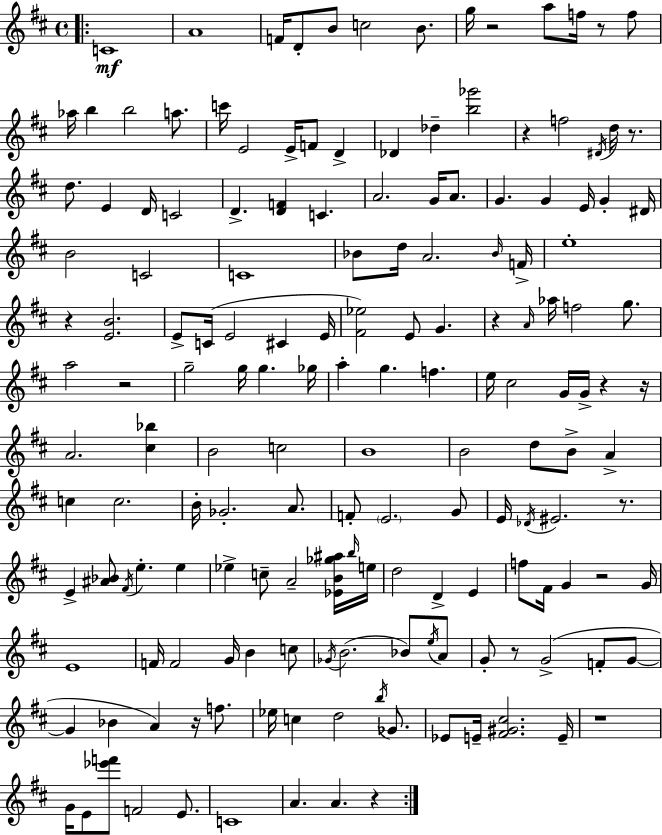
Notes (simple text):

C4/w A4/w F4/s D4/e B4/e C5/h B4/e. G5/s R/h A5/e F5/s R/e F5/e Ab5/s B5/q B5/h A5/e. C6/s E4/h E4/s F4/e D4/q Db4/q Db5/q [B5,Gb6]/h R/q F5/h {D#4/s} D5/s R/e. D5/e. E4/q D4/s C4/h D4/q. [D4,F4]/q C4/q. A4/h. G4/s A4/e. G4/q. G4/q E4/s G4/q D#4/s B4/h C4/h C4/w Bb4/e D5/s A4/h. {Bb4/s} F4/s E5/w R/q [E4,B4]/h. E4/e C4/s E4/h C#4/q E4/s [F#4,Eb5]/h E4/e G4/q. R/q {A4/s} Ab5/s F5/h G5/e. A5/h R/h G5/h G5/s G5/q. Gb5/s A5/q G5/q. F5/q. E5/s C#5/h G4/s G4/s R/q R/s A4/h. [C#5,Bb5]/q B4/h C5/h B4/w B4/h D5/e B4/e A4/q C5/q C5/h. B4/s Gb4/h. A4/e. F4/e E4/h. G4/e E4/s {Db4/s} E#4/h. R/e. E4/q [A#4,Bb4]/e {F#4/s} E5/q. E5/q Eb5/q C5/e A4/h [Eb4,B4,Gb5,A#5]/s {B5/s} E5/s D5/h D4/q E4/q F5/e F#4/s G4/q R/h G4/s E4/w F4/s F4/h G4/s B4/q C5/e {Gb4/s} B4/h. Bb4/e {E5/s} A4/e G4/e R/e G4/h F4/e G4/e G4/q Bb4/q A4/q R/s F5/e. Eb5/s C5/q D5/h {B5/s} Gb4/e. Eb4/e E4/s [F#4,G#4,C#5]/h. E4/s R/w G4/s E4/e [Eb6,F6]/e F4/h E4/e. C4/w A4/q. A4/q. R/q